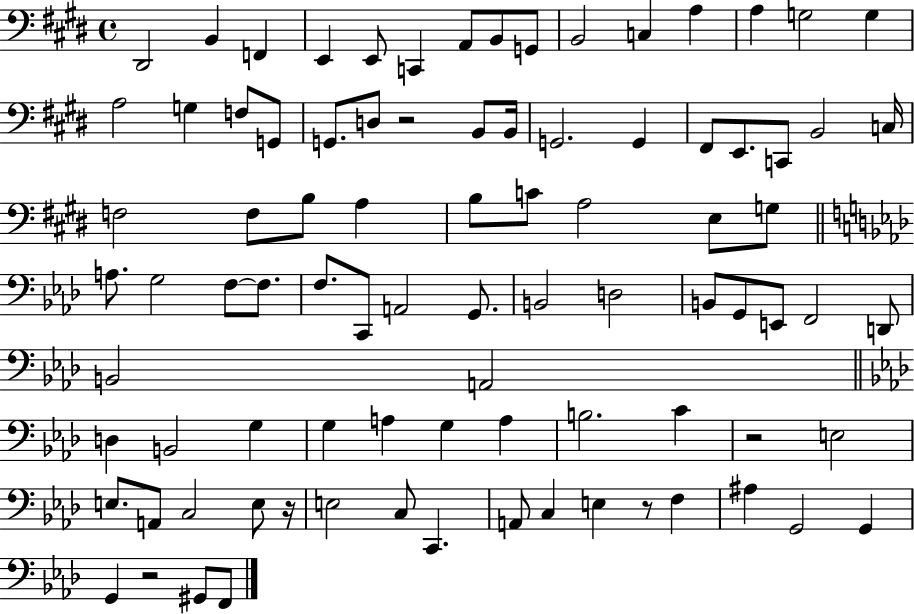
D#2/h B2/q F2/q E2/q E2/e C2/q A2/e B2/e G2/e B2/h C3/q A3/q A3/q G3/h G3/q A3/h G3/q F3/e G2/e G2/e. D3/e R/h B2/e B2/s G2/h. G2/q F#2/e E2/e. C2/e B2/h C3/s F3/h F3/e B3/e A3/q B3/e C4/e A3/h E3/e G3/e A3/e. G3/h F3/e F3/e. F3/e. C2/e A2/h G2/e. B2/h D3/h B2/e G2/e E2/e F2/h D2/e B2/h A2/h D3/q B2/h G3/q G3/q A3/q G3/q A3/q B3/h. C4/q R/h E3/h E3/e. A2/e C3/h E3/e R/s E3/h C3/e C2/q. A2/e C3/q E3/q R/e F3/q A#3/q G2/h G2/q G2/q R/h G#2/e F2/e